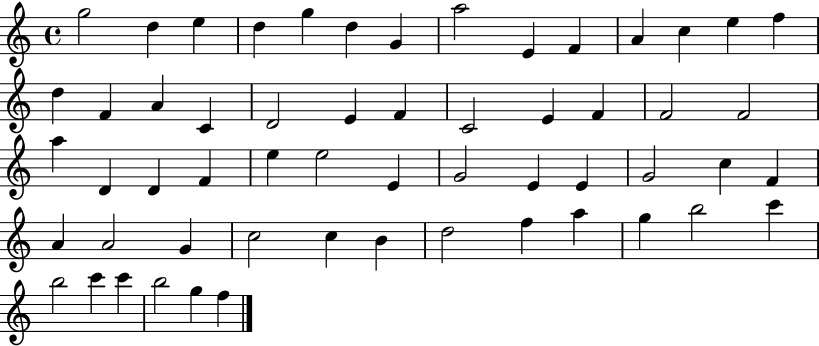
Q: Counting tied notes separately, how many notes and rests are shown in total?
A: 57